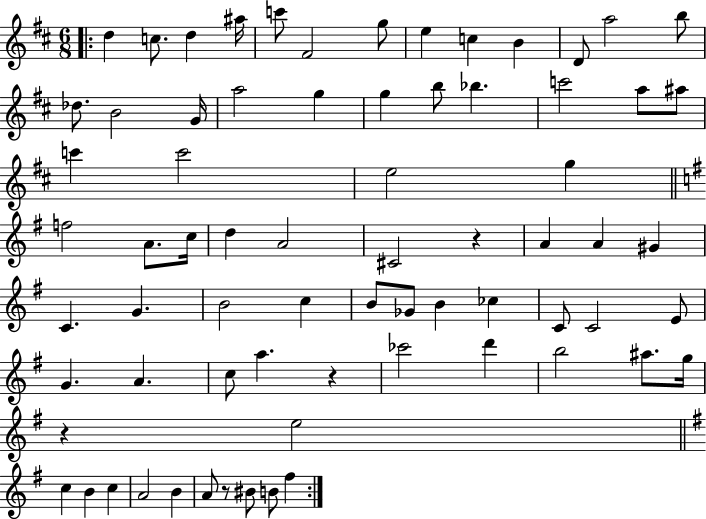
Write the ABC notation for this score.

X:1
T:
M:6/8
L:1/8
K:D
|: d2 =c3/2 d2 ^a/2 | =c' F4 g | e2 =c2 B2 | D a4 b |
_d3/2 B4 G/2 | a4 g2 | g2 b _b3 | =c'4 a ^a |
=c'2 =c'4 | e4 g2 ||
K:Em
=f4 A3/2 c/2 | d2 A4 | ^C4 z2 | A2 A2 ^G2 |
C3 G3 | B4 c2 | B _G B2 _c2 | C C4 E |
G3 A3 | c a3 z2 | _c'4 d'2 | b4 ^a3/2 g/2 |
z2 e4 ||
K:G
c2 B2 c2 | A4 B2 | A z ^B =B f2 :|